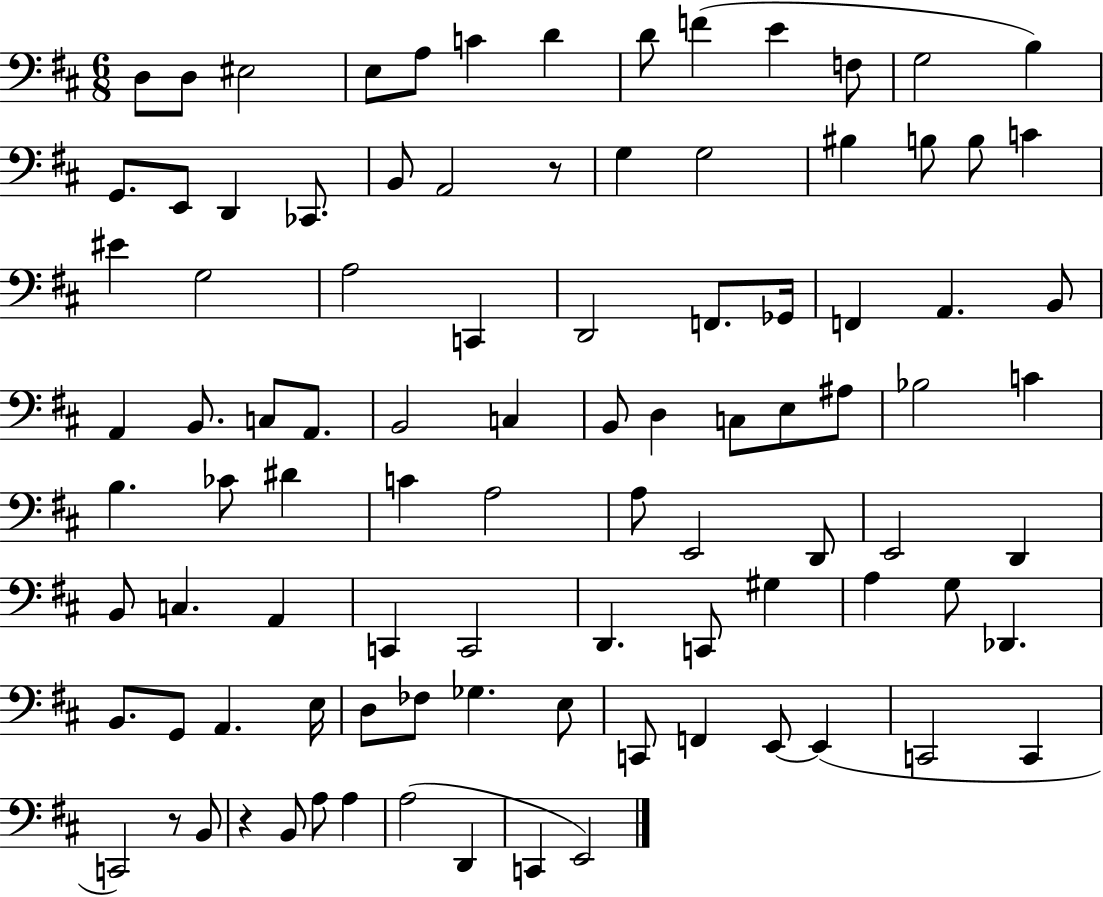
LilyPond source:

{
  \clef bass
  \numericTimeSignature
  \time 6/8
  \key d \major
  d8 d8 eis2 | e8 a8 c'4 d'4 | d'8 f'4( e'4 f8 | g2 b4) | \break g,8. e,8 d,4 ces,8. | b,8 a,2 r8 | g4 g2 | bis4 b8 b8 c'4 | \break eis'4 g2 | a2 c,4 | d,2 f,8. ges,16 | f,4 a,4. b,8 | \break a,4 b,8. c8 a,8. | b,2 c4 | b,8 d4 c8 e8 ais8 | bes2 c'4 | \break b4. ces'8 dis'4 | c'4 a2 | a8 e,2 d,8 | e,2 d,4 | \break b,8 c4. a,4 | c,4 c,2 | d,4. c,8 gis4 | a4 g8 des,4. | \break b,8. g,8 a,4. e16 | d8 fes8 ges4. e8 | c,8 f,4 e,8~ e,4( | c,2 c,4 | \break c,2) r8 b,8 | r4 b,8 a8 a4 | a2( d,4 | c,4 e,2) | \break \bar "|."
}